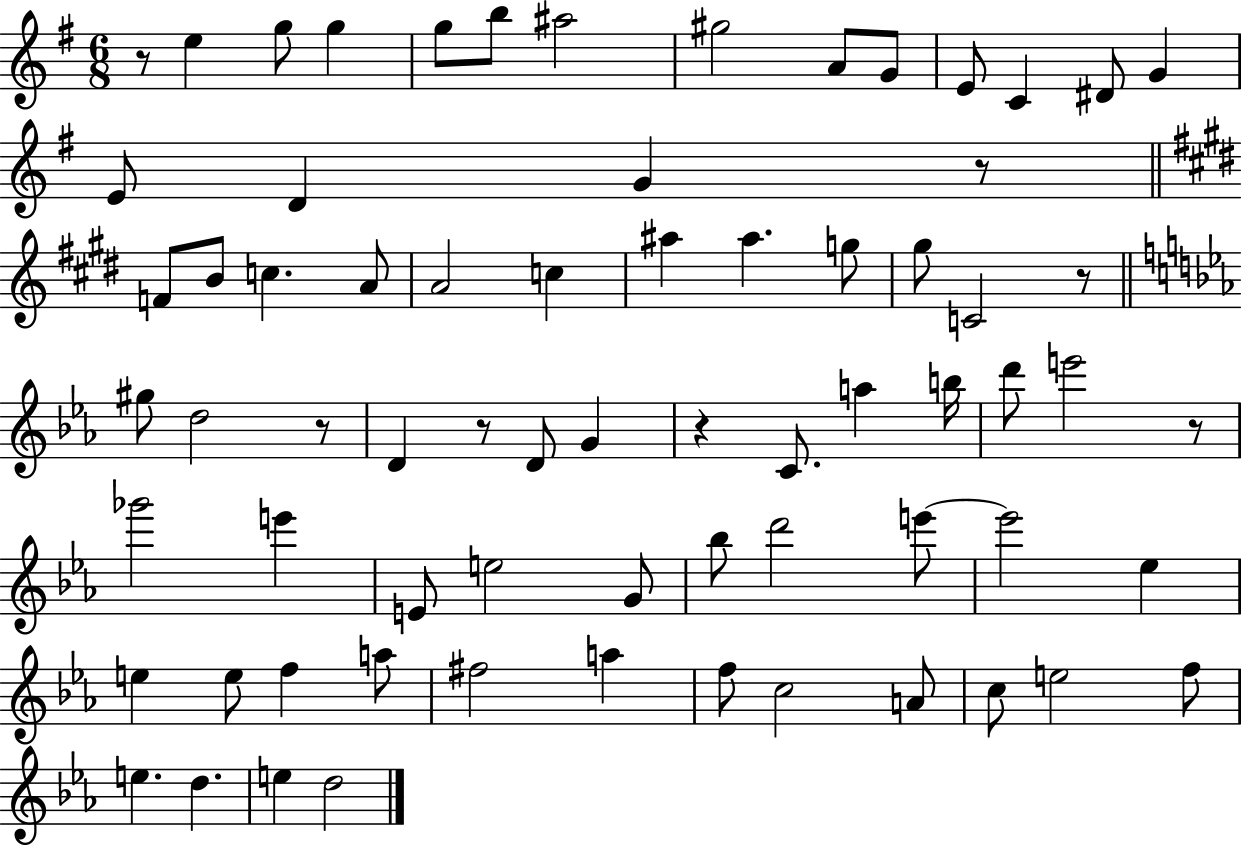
R/e E5/q G5/e G5/q G5/e B5/e A#5/h G#5/h A4/e G4/e E4/e C4/q D#4/e G4/q E4/e D4/q G4/q R/e F4/e B4/e C5/q. A4/e A4/h C5/q A#5/q A#5/q. G5/e G#5/e C4/h R/e G#5/e D5/h R/e D4/q R/e D4/e G4/q R/q C4/e. A5/q B5/s D6/e E6/h R/e Gb6/h E6/q E4/e E5/h G4/e Bb5/e D6/h E6/e E6/h Eb5/q E5/q E5/e F5/q A5/e F#5/h A5/q F5/e C5/h A4/e C5/e E5/h F5/e E5/q. D5/q. E5/q D5/h